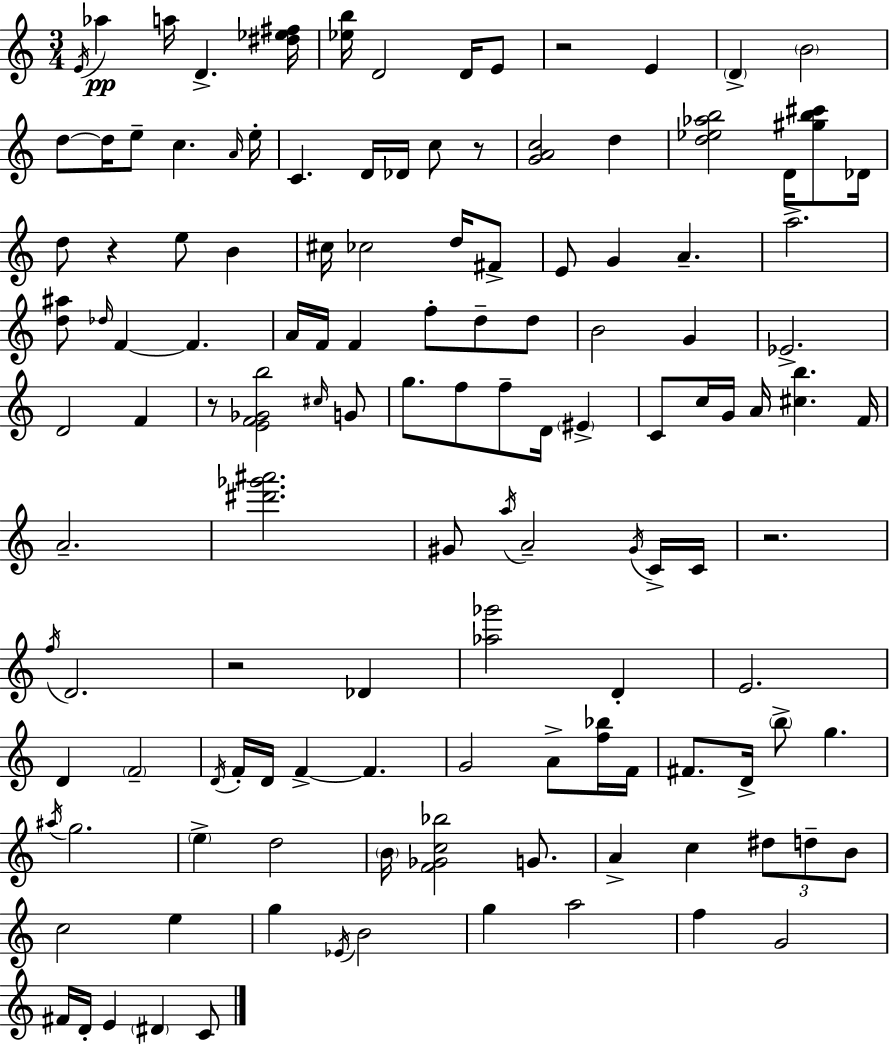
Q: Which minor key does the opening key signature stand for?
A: A minor